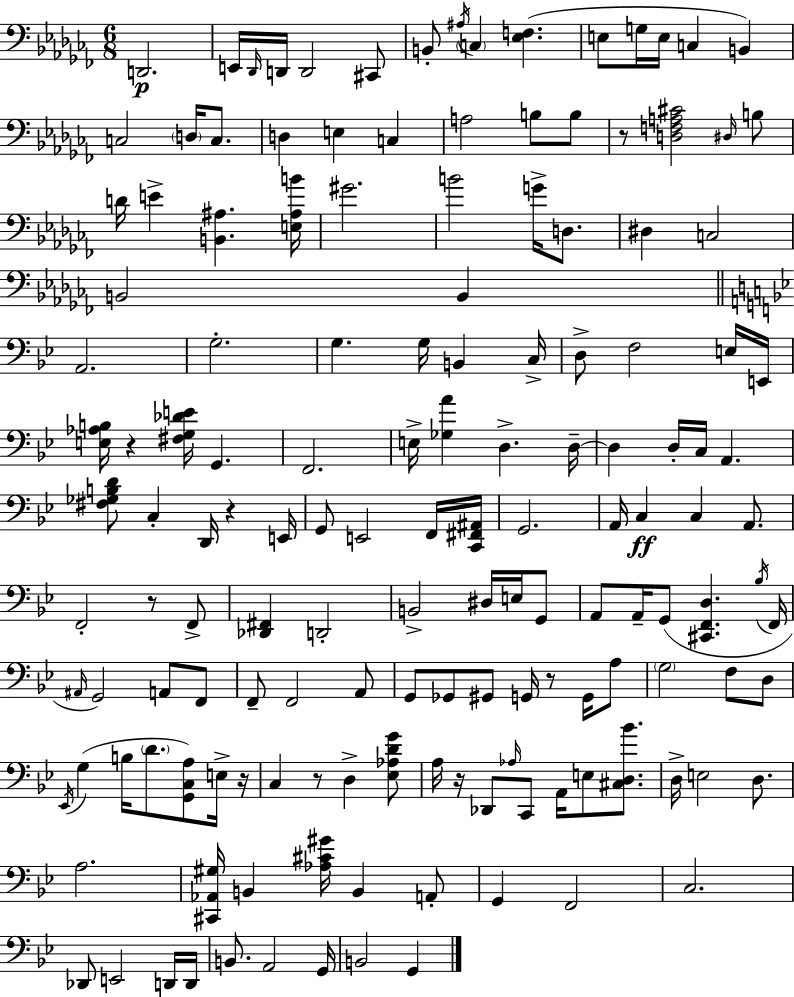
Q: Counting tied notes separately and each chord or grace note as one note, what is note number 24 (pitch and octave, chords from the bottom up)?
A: B3